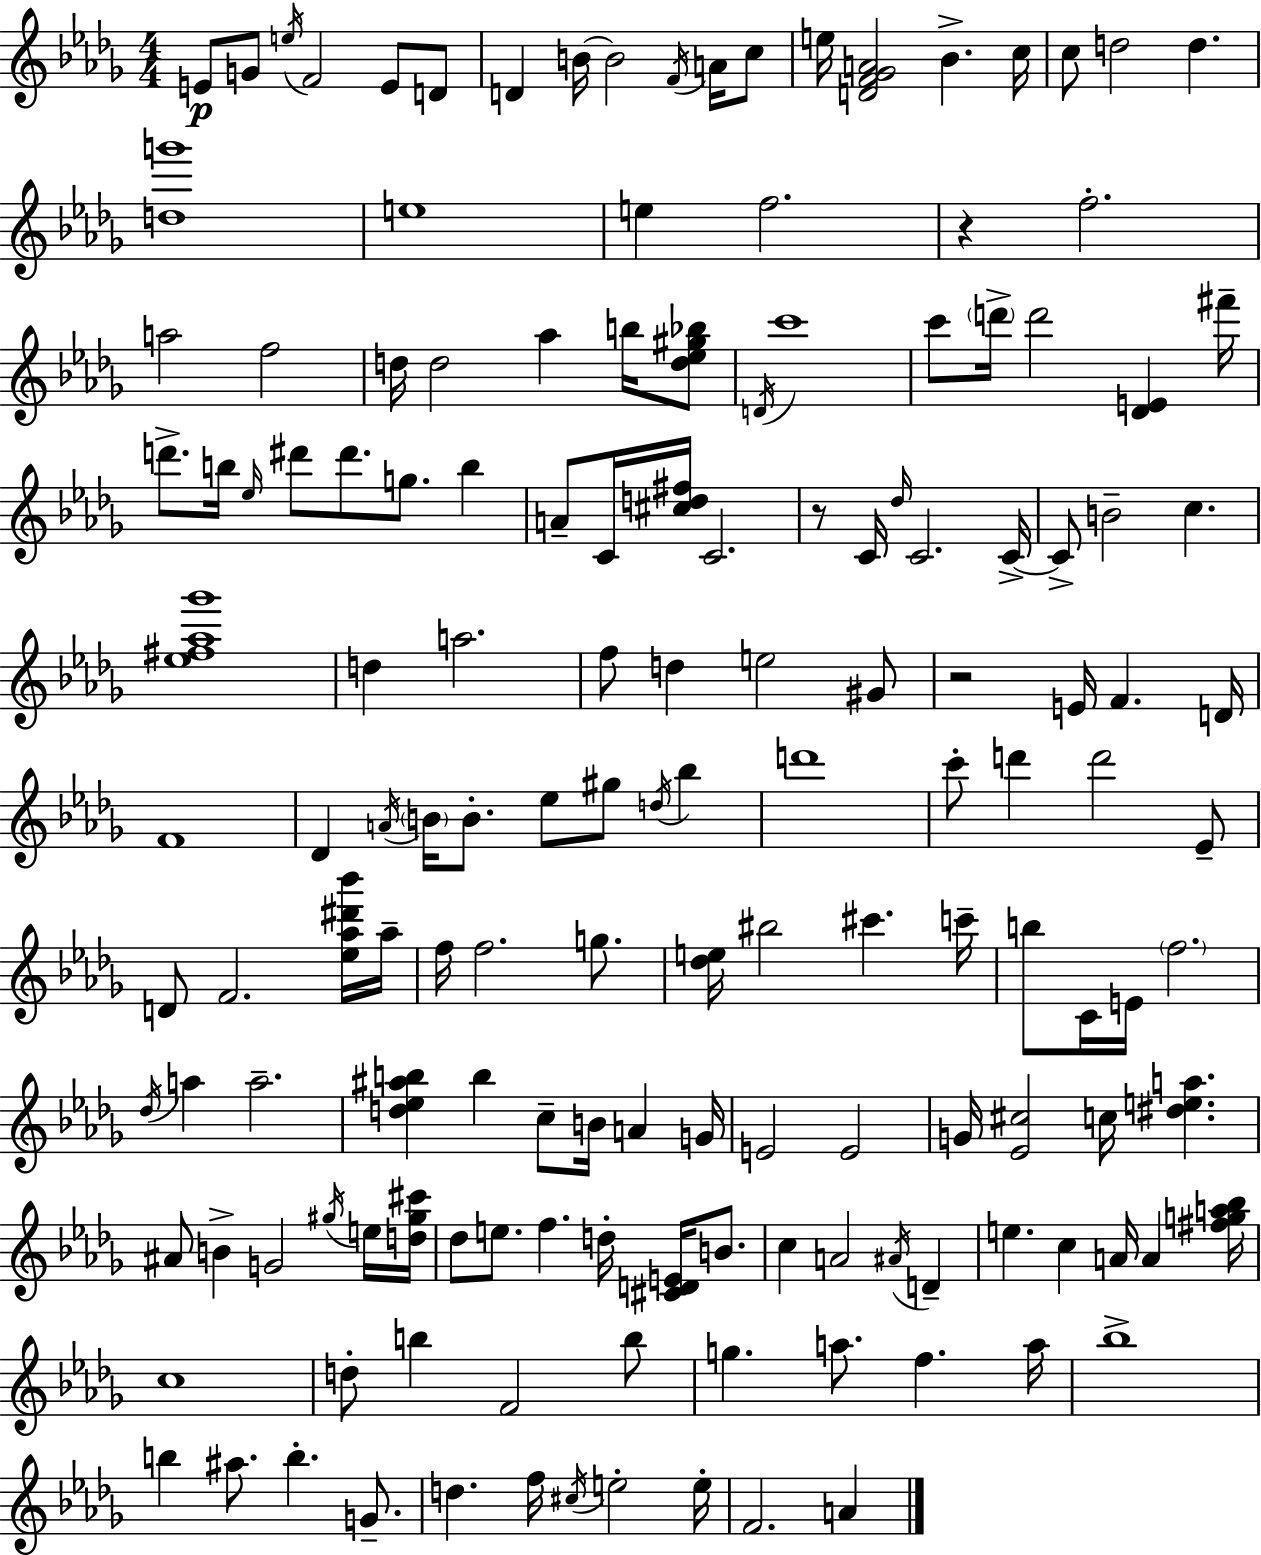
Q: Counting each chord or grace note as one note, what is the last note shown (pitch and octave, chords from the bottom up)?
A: A4